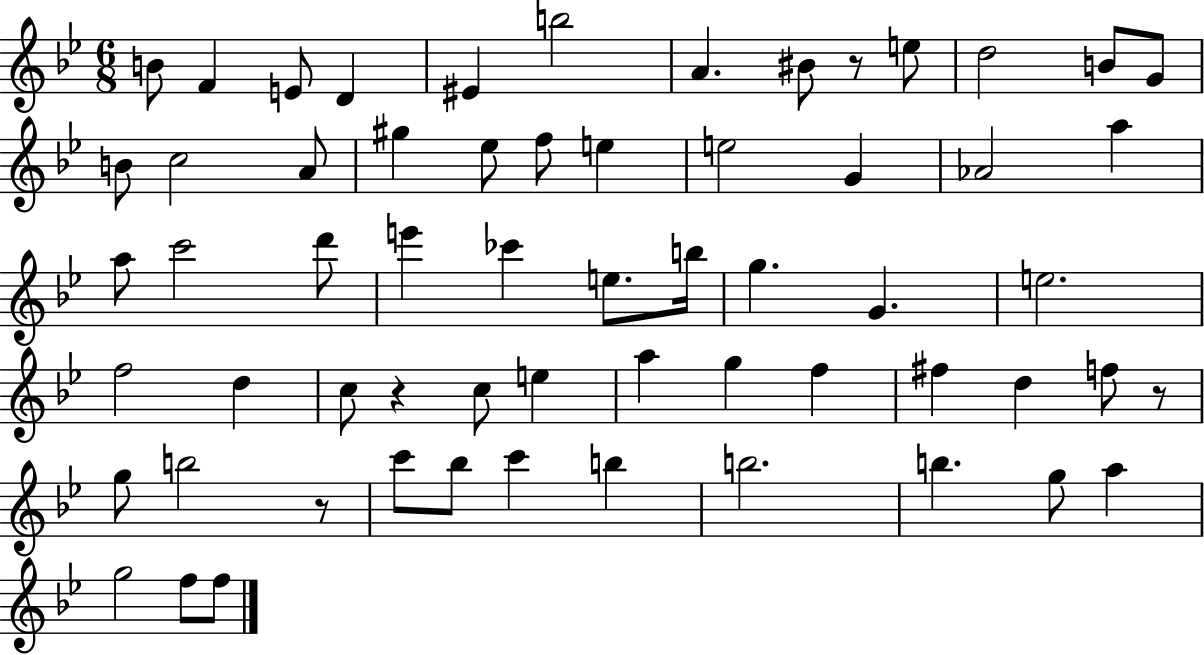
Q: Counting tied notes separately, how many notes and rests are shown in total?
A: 61